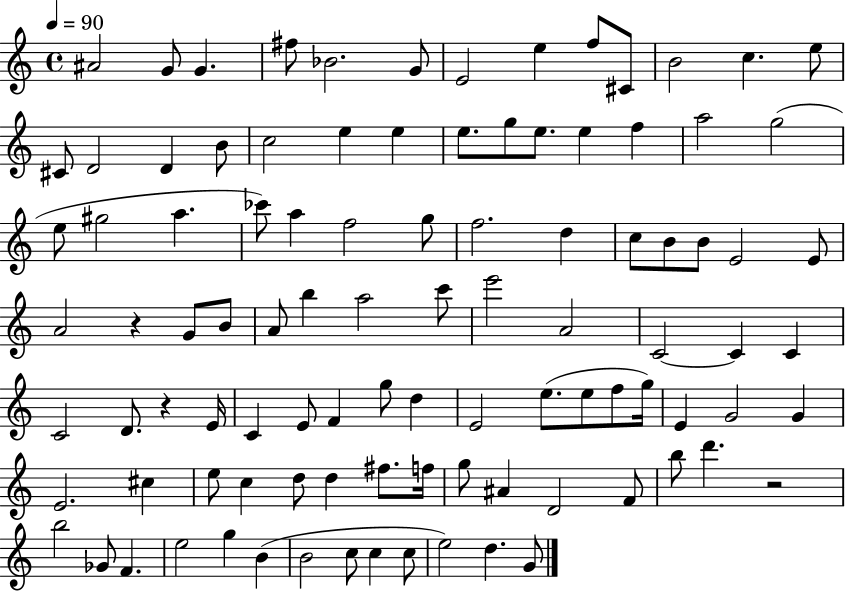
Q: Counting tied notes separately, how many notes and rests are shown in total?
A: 99